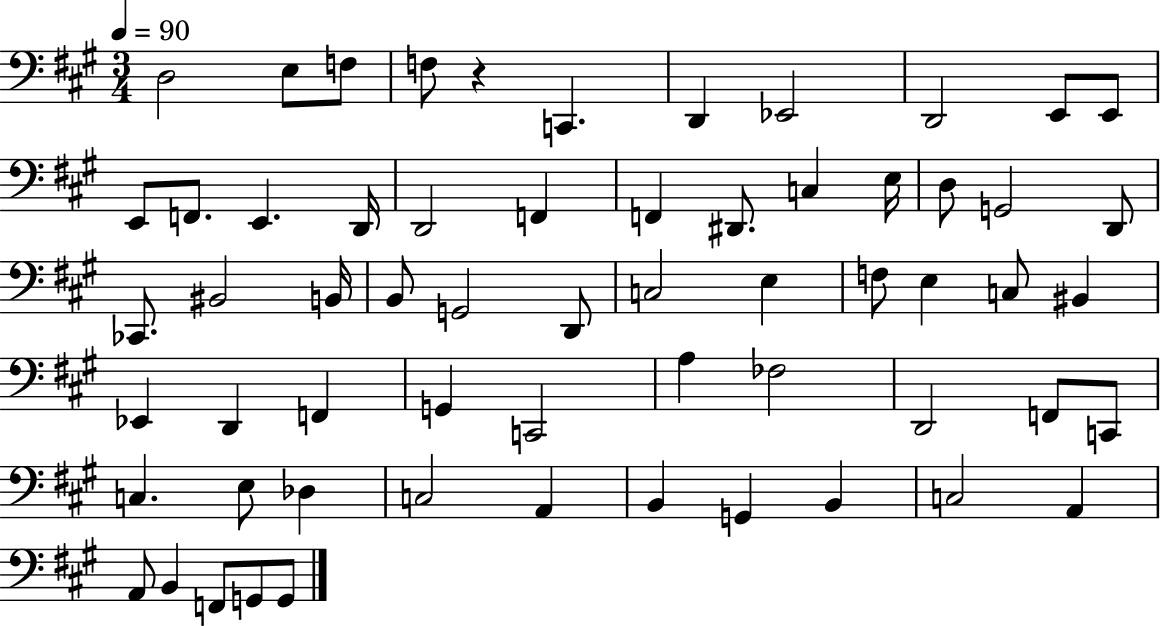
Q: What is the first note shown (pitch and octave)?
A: D3